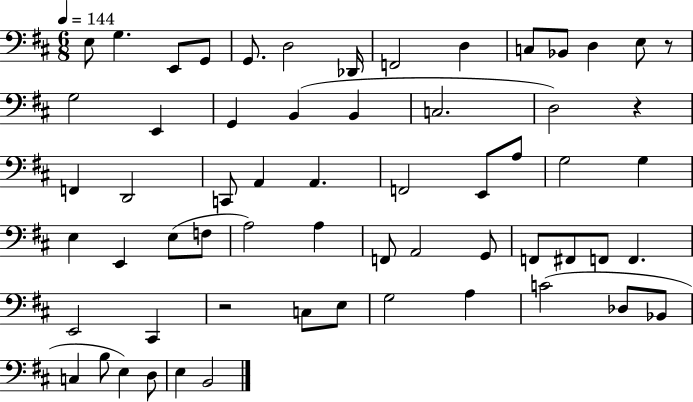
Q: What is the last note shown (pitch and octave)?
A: B2